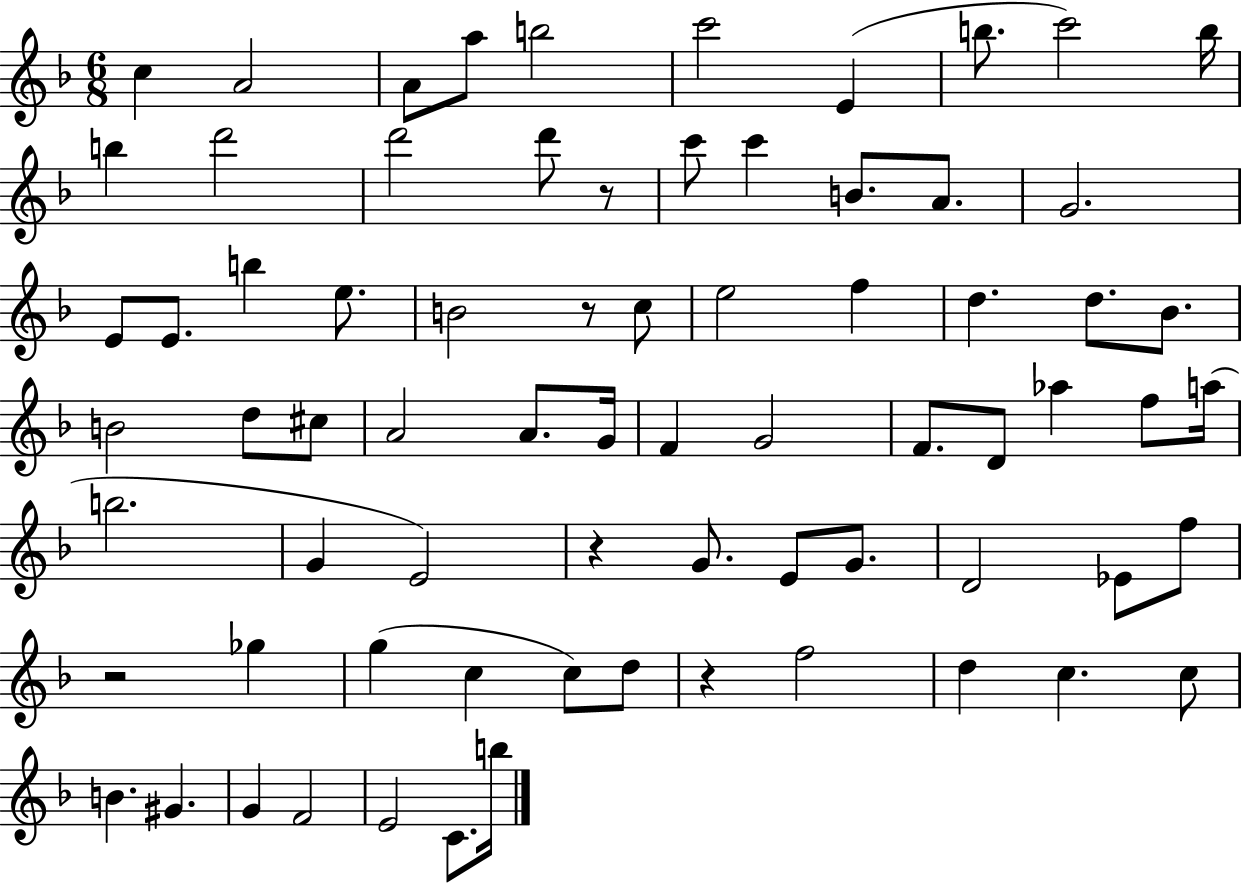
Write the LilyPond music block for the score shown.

{
  \clef treble
  \numericTimeSignature
  \time 6/8
  \key f \major
  c''4 a'2 | a'8 a''8 b''2 | c'''2 e'4( | b''8. c'''2) b''16 | \break b''4 d'''2 | d'''2 d'''8 r8 | c'''8 c'''4 b'8. a'8. | g'2. | \break e'8 e'8. b''4 e''8. | b'2 r8 c''8 | e''2 f''4 | d''4. d''8. bes'8. | \break b'2 d''8 cis''8 | a'2 a'8. g'16 | f'4 g'2 | f'8. d'8 aes''4 f''8 a''16( | \break b''2. | g'4 e'2) | r4 g'8. e'8 g'8. | d'2 ees'8 f''8 | \break r2 ges''4 | g''4( c''4 c''8) d''8 | r4 f''2 | d''4 c''4. c''8 | \break b'4. gis'4. | g'4 f'2 | e'2 c'8. b''16 | \bar "|."
}